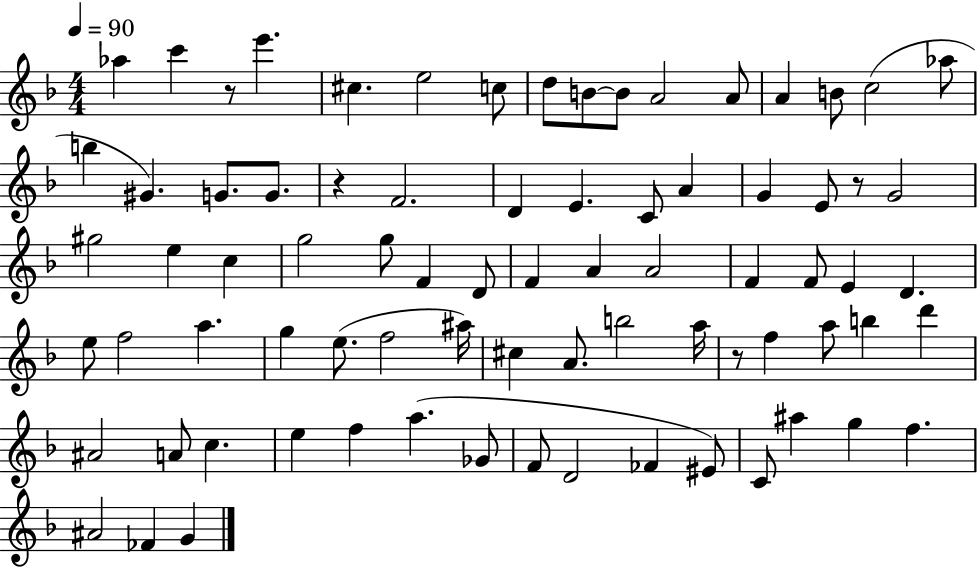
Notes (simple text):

Ab5/q C6/q R/e E6/q. C#5/q. E5/h C5/e D5/e B4/e B4/e A4/h A4/e A4/q B4/e C5/h Ab5/e B5/q G#4/q. G4/e. G4/e. R/q F4/h. D4/q E4/q. C4/e A4/q G4/q E4/e R/e G4/h G#5/h E5/q C5/q G5/h G5/e F4/q D4/e F4/q A4/q A4/h F4/q F4/e E4/q D4/q. E5/e F5/h A5/q. G5/q E5/e. F5/h A#5/s C#5/q A4/e. B5/h A5/s R/e F5/q A5/e B5/q D6/q A#4/h A4/e C5/q. E5/q F5/q A5/q. Gb4/e F4/e D4/h Fb4/q E#4/e C4/e A#5/q G5/q F5/q. A#4/h Fb4/q G4/q